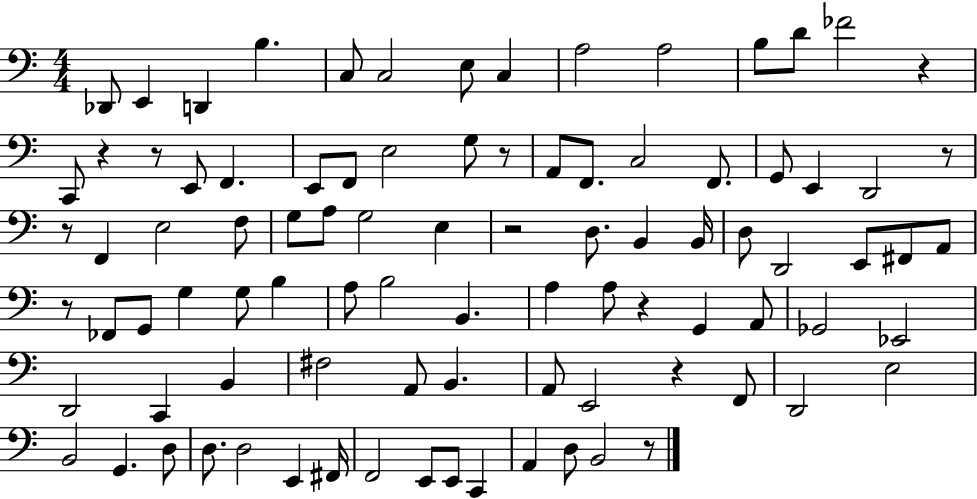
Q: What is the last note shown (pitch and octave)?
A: B2